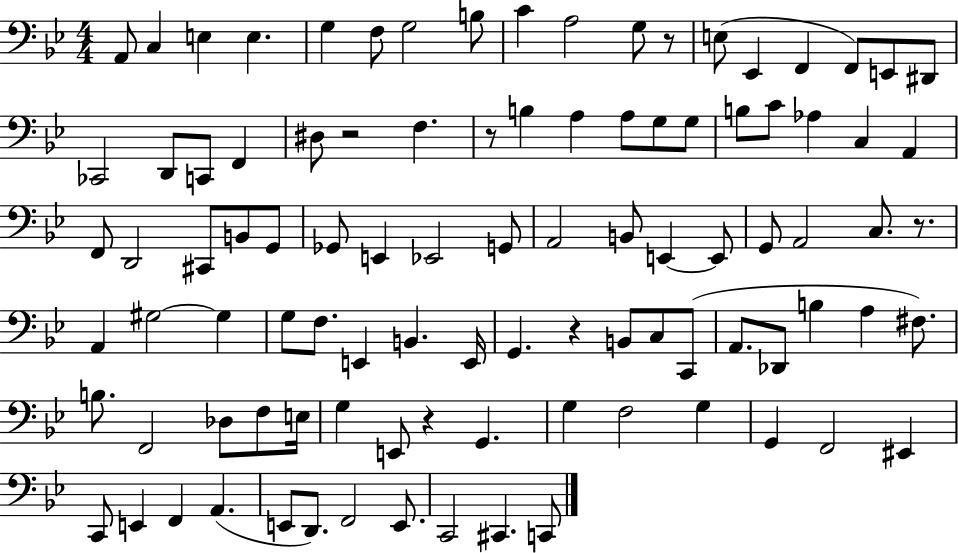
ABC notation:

X:1
T:
M:4/4
L:1/8
K:Bb clef=bass
A,, C,2 =E,2 =E,3 | G,2 F, G,4 =B, | C2 A,4 G, z | (=E, _E,,2 F,,2 F,,) =E,, ^D,, |
_C,,4 D,, =C,, F,,2 | ^D, z4 F,3 | z =B,2 A,2 A, G, G, | =B, C _A,2 C,2 =A,,2 |
F,, D,,4 ^C,, =B,, G,, | _G,, =E,,2 _E,,4 =G,, | A,,4 =B,, =E,,2- =E,, | G,, A,,4 C,3/2 z3/2 |
A,,2 ^G,4- ^G,2 | G, F,3/2 =E,,2 =B,,3 =E,,/2 | G,,3 z2 =B,, C, (C,, | A,,3/2 _D,, =B,2 A,2 ^F,3/2) |
=B,3/2 F,,4 _D, F, =E,/2 | G,2 =E,, z2 G,,3 | G,2 F,4 G,2 | G,,2 F,,4 ^E,,2 |
C,, =E,,2 F,,2 (A,,3 | =E,, D,,3/2) F,,4 =E,,3/2 | C,,4 ^C,,3 =C,, |]